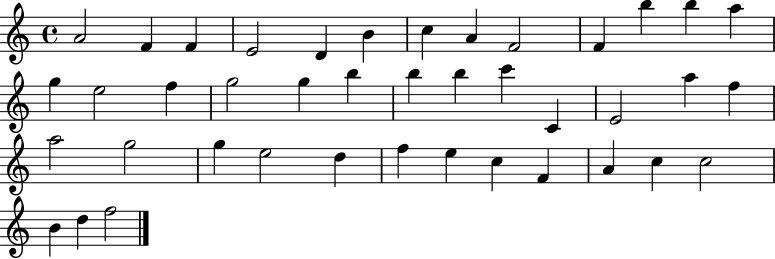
A4/h F4/q F4/q E4/h D4/q B4/q C5/q A4/q F4/h F4/q B5/q B5/q A5/q G5/q E5/h F5/q G5/h G5/q B5/q B5/q B5/q C6/q C4/q E4/h A5/q F5/q A5/h G5/h G5/q E5/h D5/q F5/q E5/q C5/q F4/q A4/q C5/q C5/h B4/q D5/q F5/h